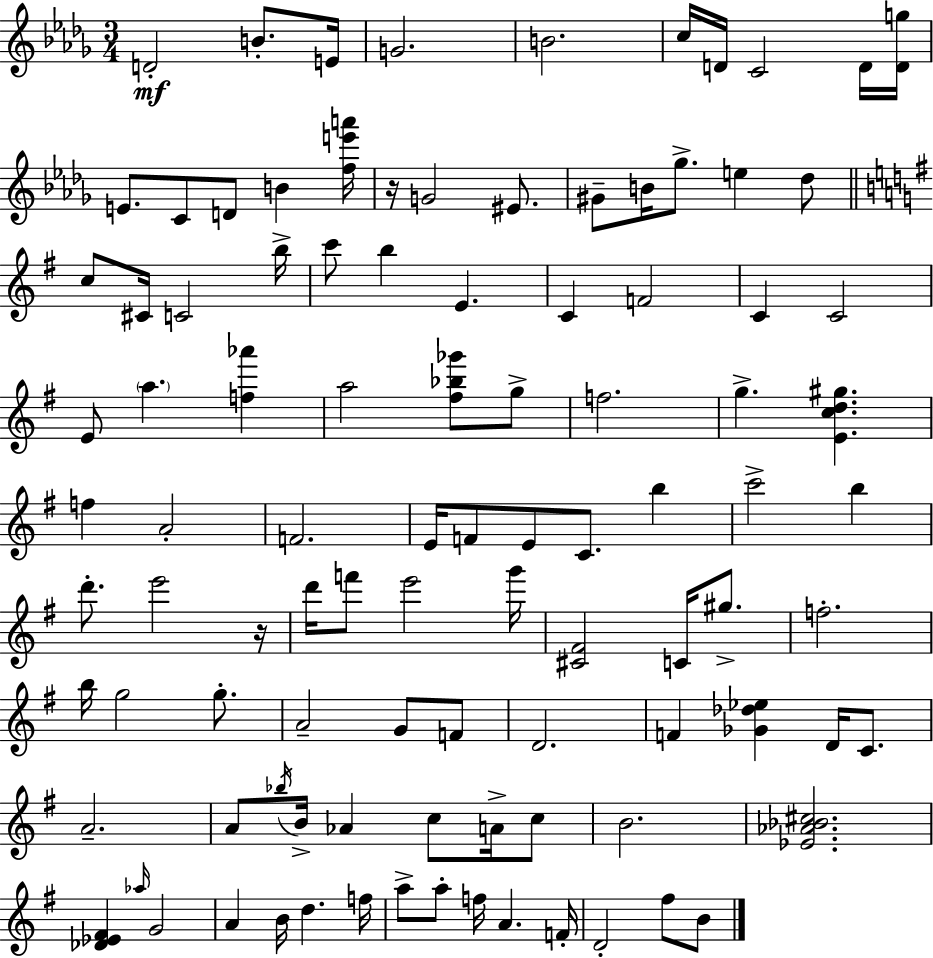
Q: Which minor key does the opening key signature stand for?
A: Bb minor